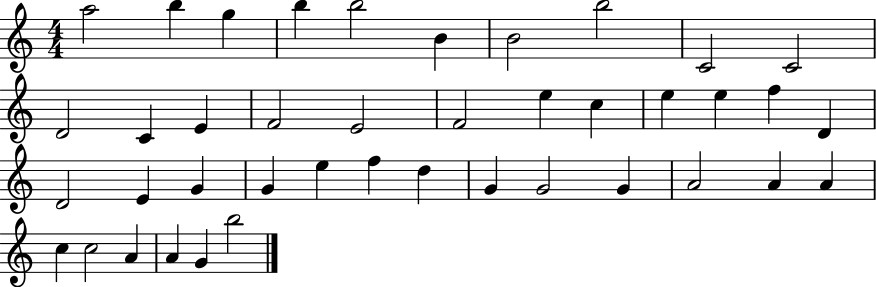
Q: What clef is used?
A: treble